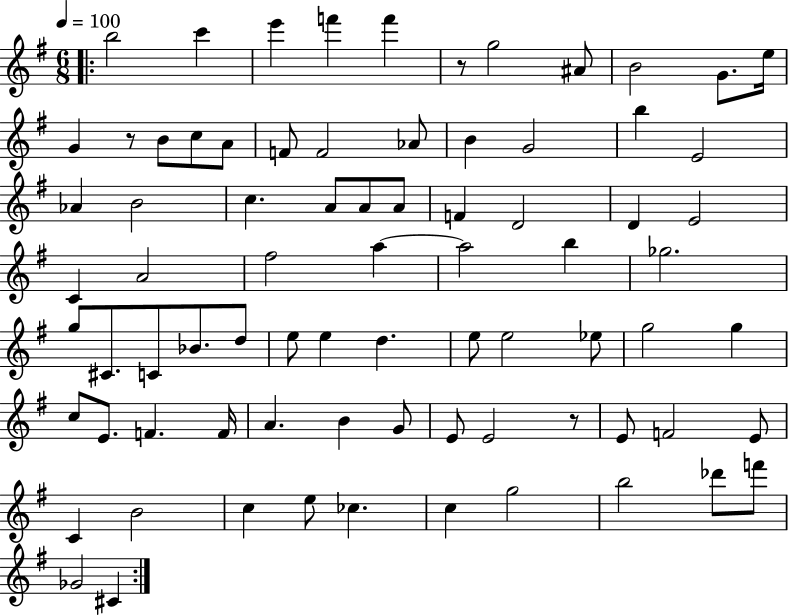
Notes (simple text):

B5/h C6/q E6/q F6/q F6/q R/e G5/h A#4/e B4/h G4/e. E5/s G4/q R/e B4/e C5/e A4/e F4/e F4/h Ab4/e B4/q G4/h B5/q E4/h Ab4/q B4/h C5/q. A4/e A4/e A4/e F4/q D4/h D4/q E4/h C4/q A4/h F#5/h A5/q A5/h B5/q Gb5/h. G5/e C#4/e. C4/e Bb4/e. D5/e E5/e E5/q D5/q. E5/e E5/h Eb5/e G5/h G5/q C5/e E4/e. F4/q. F4/s A4/q. B4/q G4/e E4/e E4/h R/e E4/e F4/h E4/e C4/q B4/h C5/q E5/e Cb5/q. C5/q G5/h B5/h Db6/e F6/e Gb4/h C#4/q